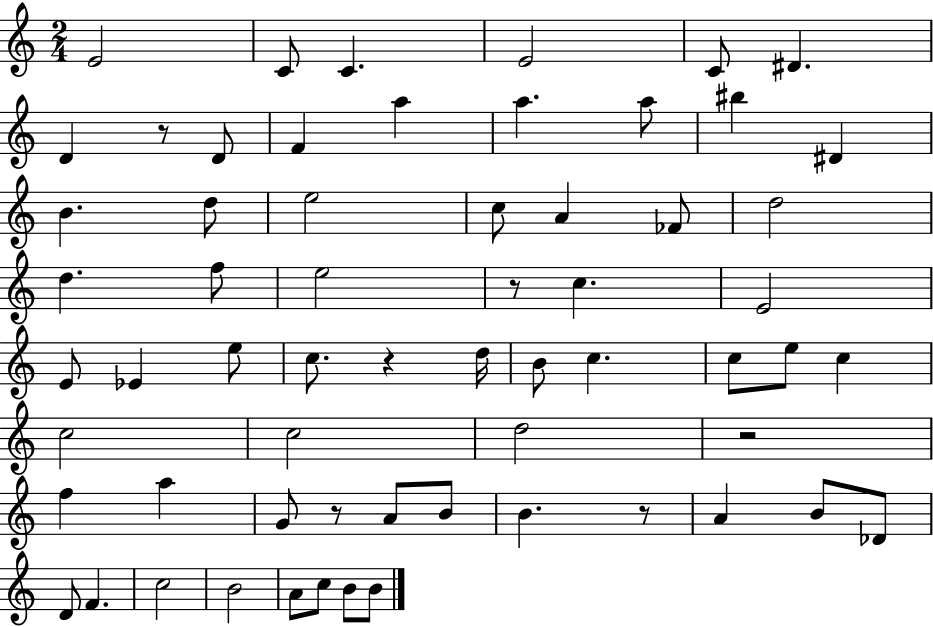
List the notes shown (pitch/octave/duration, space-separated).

E4/h C4/e C4/q. E4/h C4/e D#4/q. D4/q R/e D4/e F4/q A5/q A5/q. A5/e B#5/q D#4/q B4/q. D5/e E5/h C5/e A4/q Fb4/e D5/h D5/q. F5/e E5/h R/e C5/q. E4/h E4/e Eb4/q E5/e C5/e. R/q D5/s B4/e C5/q. C5/e E5/e C5/q C5/h C5/h D5/h R/h F5/q A5/q G4/e R/e A4/e B4/e B4/q. R/e A4/q B4/e Db4/e D4/e F4/q. C5/h B4/h A4/e C5/e B4/e B4/e